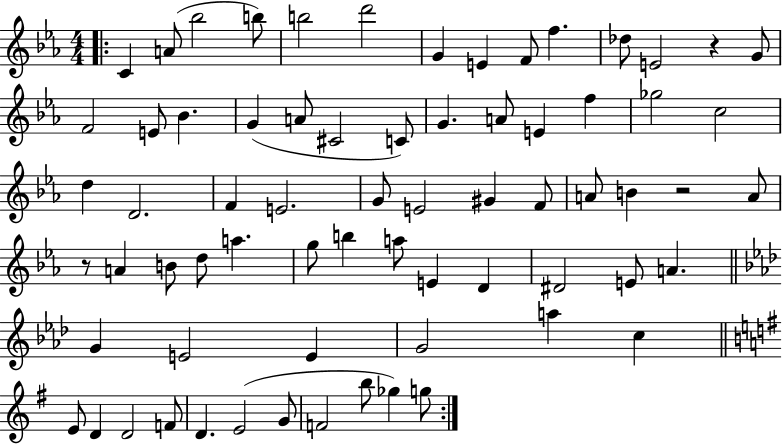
{
  \clef treble
  \numericTimeSignature
  \time 4/4
  \key ees \major
  \repeat volta 2 { \bar ".|:" c'4 a'8( bes''2 b''8) | b''2 d'''2 | g'4 e'4 f'8 f''4. | des''8 e'2 r4 g'8 | \break f'2 e'8 bes'4. | g'4( a'8 cis'2 c'8) | g'4. a'8 e'4 f''4 | ges''2 c''2 | \break d''4 d'2. | f'4 e'2. | g'8 e'2 gis'4 f'8 | a'8 b'4 r2 a'8 | \break r8 a'4 b'8 d''8 a''4. | g''8 b''4 a''8 e'4 d'4 | dis'2 e'8 a'4. | \bar "||" \break \key f \minor g'4 e'2 e'4 | g'2 a''4 c''4 | \bar "||" \break \key e \minor e'8 d'4 d'2 f'8 | d'4. e'2( g'8 | f'2 b''8 ges''4) g''8 | }
}